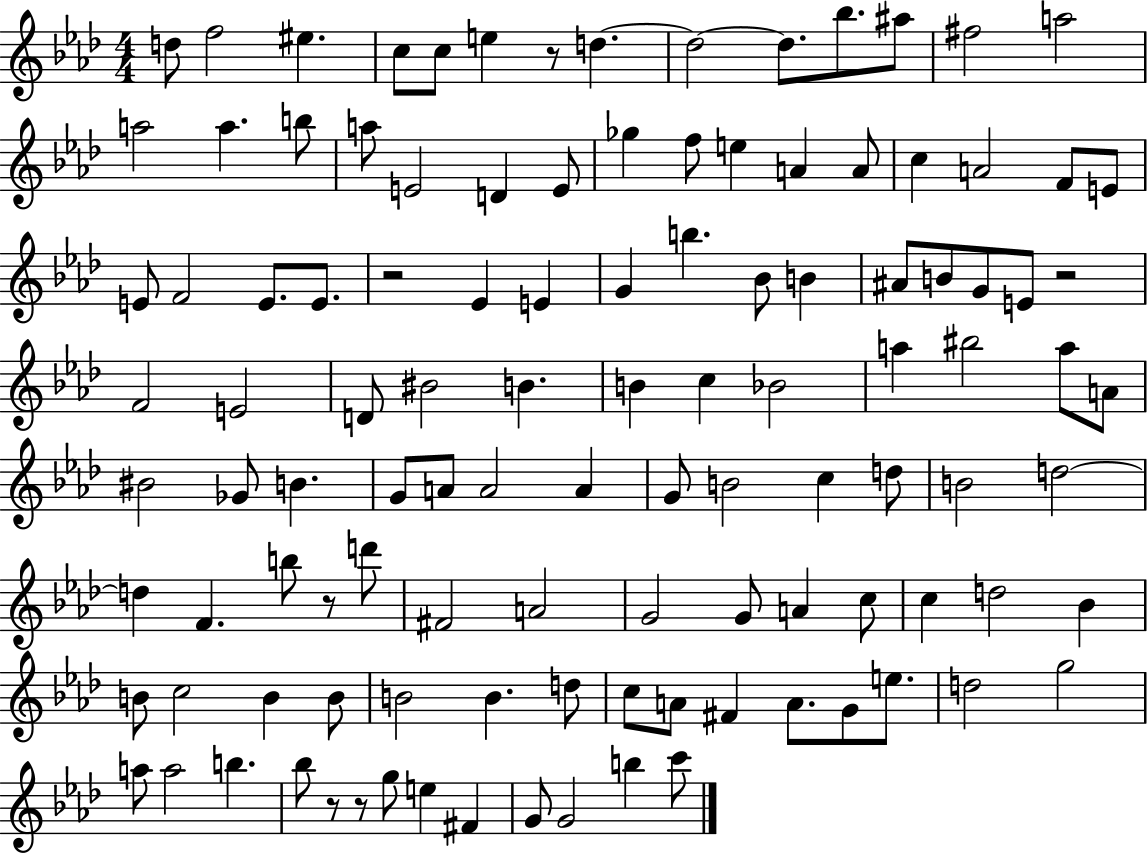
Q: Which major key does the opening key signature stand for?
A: Ab major